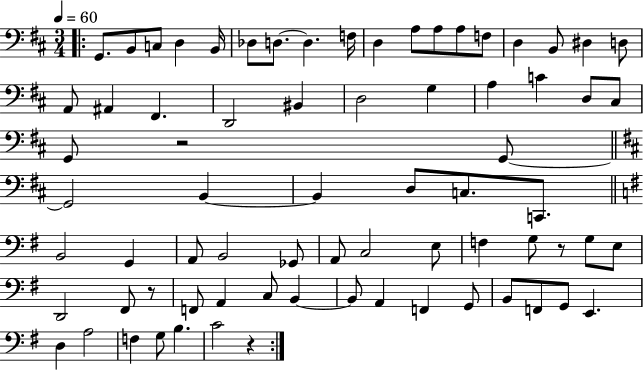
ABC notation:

X:1
T:
M:3/4
L:1/8
Q:1/4=60
K:D clef=bass
|: G,,3/2 B,, =C, D,2 B,,/2 | _D, =D,3/2- =D,3 =F,/2 | D,2 A, A, A, =F, | D,2 B,, ^D,2 =D, |
A,, ^A,,2 F,,3 | D,,4 ^B,,2 | D,4 G,2 | A,2 =C2 D, ^C, |
G,, z4 G,,- ||
K:Bm clef=bass
G,,4 B,,2- | B,,2 D, =C,3/2 =C,,3/2 ||
K:Em clef=bass
B,,4 G,,2 | A,, B,,4 _G,, | A,, C,4 E, | =F,2 G, z G, E, |
D,,4 F,, z | =F,, A,,2 C, B,,2- | B,, A,,2 =F,,2 G,, | B,, =F,, G,, E,,3 |
D,2 A,4 | =F,2 G, B,3 | C4 z2 :|